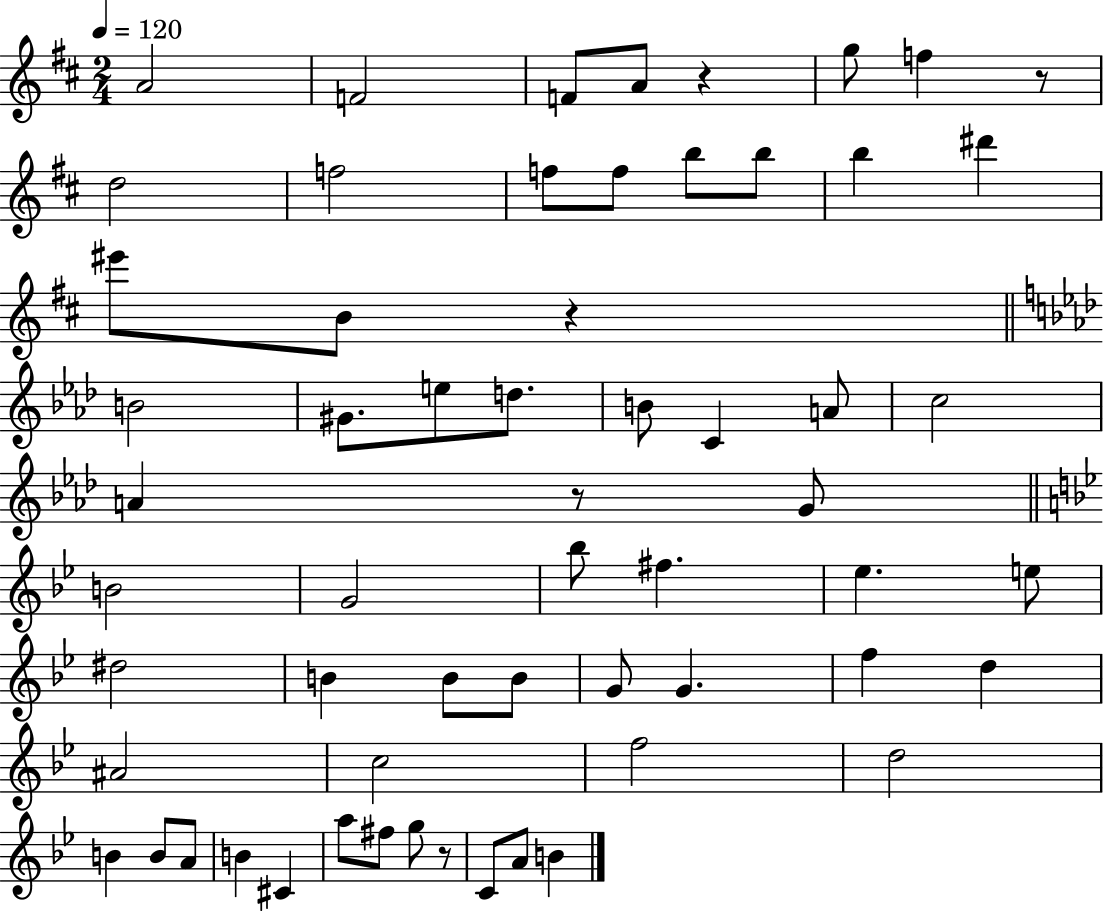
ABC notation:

X:1
T:
M:2/4
L:1/8
Q:1/4=120
K:D
A4 | =F4 | =F A z2 | g =f2 z |
d4 | =f4 | =f =f b b | b2 ^d'2 |
^e' B z2 ||
K:Ab
=B4 | ^G3/2 =e =d3/2 | =B C2 =A | c4 |
=A2 z G ||
K:Gm
=B4 | G4 | b ^f3 | e3 =e |
^d4 | =B2 =B =B | G G3 | f2 d2 |
^A4 | c4 | f4 | d4 |
=B2 =B A | =B2 ^C2 | a ^f g z | C A =B2 |]